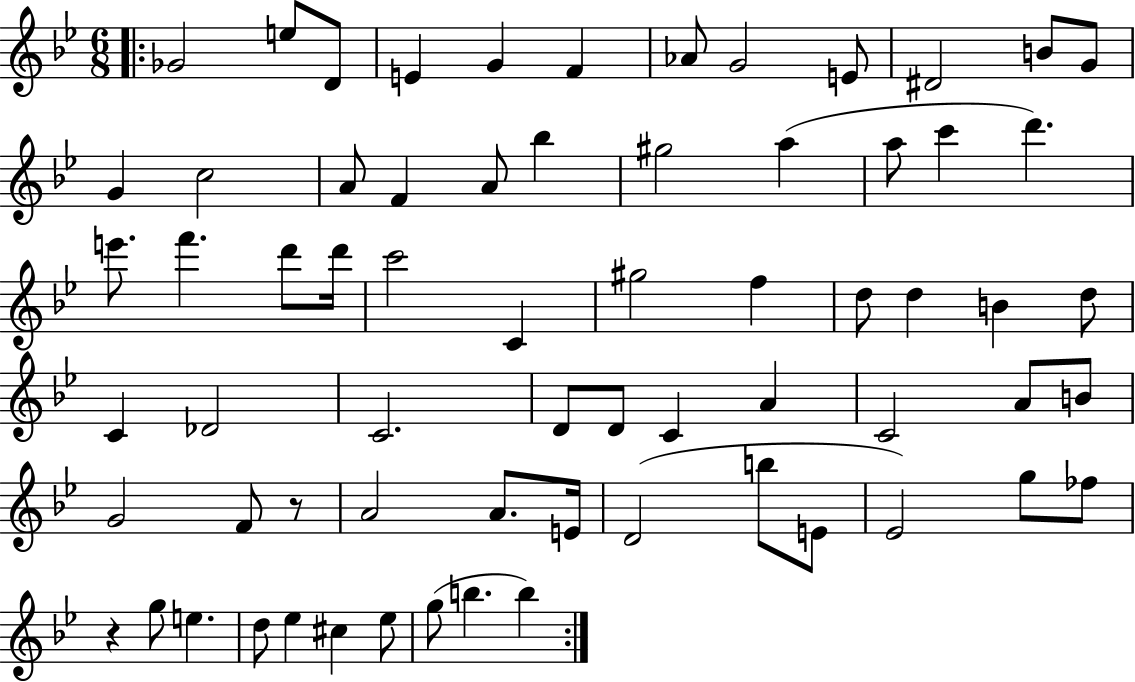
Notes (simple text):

Gb4/h E5/e D4/e E4/q G4/q F4/q Ab4/e G4/h E4/e D#4/h B4/e G4/e G4/q C5/h A4/e F4/q A4/e Bb5/q G#5/h A5/q A5/e C6/q D6/q. E6/e. F6/q. D6/e D6/s C6/h C4/q G#5/h F5/q D5/e D5/q B4/q D5/e C4/q Db4/h C4/h. D4/e D4/e C4/q A4/q C4/h A4/e B4/e G4/h F4/e R/e A4/h A4/e. E4/s D4/h B5/e E4/e Eb4/h G5/e Fb5/e R/q G5/e E5/q. D5/e Eb5/q C#5/q Eb5/e G5/e B5/q. B5/q